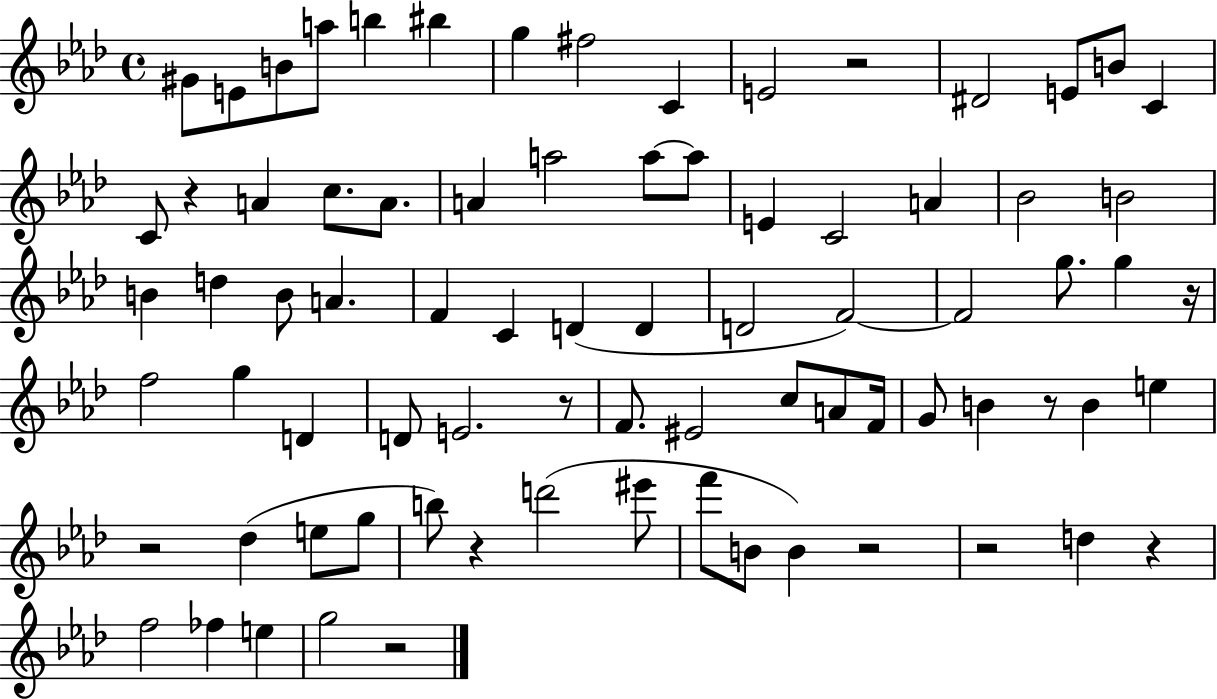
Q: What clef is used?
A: treble